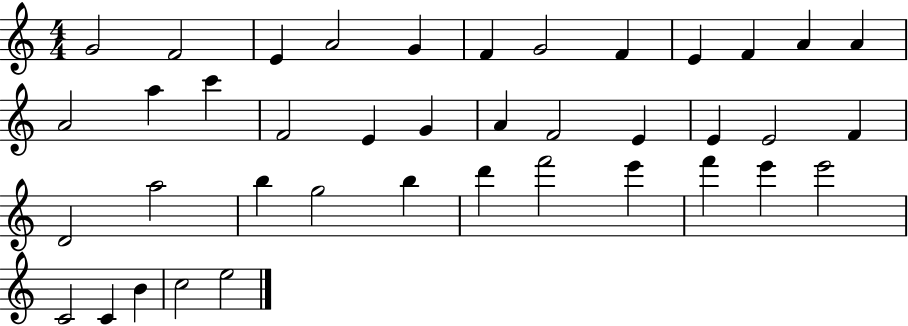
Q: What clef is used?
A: treble